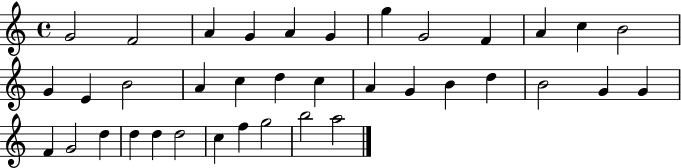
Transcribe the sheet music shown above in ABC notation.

X:1
T:
M:C
L:1/8
K:C
G4 F4 | A2 G2 A2 G2 | g2 G4 F2 | A2 c2 B4 |
G2 E2 B4 | A2 c2 d2 c2 | A2 G2 B2 d2 | B4 G2 G2 |
F2 G4 d2 | d2 d2 d4 | c2 f2 g4 | b4 a4 |]